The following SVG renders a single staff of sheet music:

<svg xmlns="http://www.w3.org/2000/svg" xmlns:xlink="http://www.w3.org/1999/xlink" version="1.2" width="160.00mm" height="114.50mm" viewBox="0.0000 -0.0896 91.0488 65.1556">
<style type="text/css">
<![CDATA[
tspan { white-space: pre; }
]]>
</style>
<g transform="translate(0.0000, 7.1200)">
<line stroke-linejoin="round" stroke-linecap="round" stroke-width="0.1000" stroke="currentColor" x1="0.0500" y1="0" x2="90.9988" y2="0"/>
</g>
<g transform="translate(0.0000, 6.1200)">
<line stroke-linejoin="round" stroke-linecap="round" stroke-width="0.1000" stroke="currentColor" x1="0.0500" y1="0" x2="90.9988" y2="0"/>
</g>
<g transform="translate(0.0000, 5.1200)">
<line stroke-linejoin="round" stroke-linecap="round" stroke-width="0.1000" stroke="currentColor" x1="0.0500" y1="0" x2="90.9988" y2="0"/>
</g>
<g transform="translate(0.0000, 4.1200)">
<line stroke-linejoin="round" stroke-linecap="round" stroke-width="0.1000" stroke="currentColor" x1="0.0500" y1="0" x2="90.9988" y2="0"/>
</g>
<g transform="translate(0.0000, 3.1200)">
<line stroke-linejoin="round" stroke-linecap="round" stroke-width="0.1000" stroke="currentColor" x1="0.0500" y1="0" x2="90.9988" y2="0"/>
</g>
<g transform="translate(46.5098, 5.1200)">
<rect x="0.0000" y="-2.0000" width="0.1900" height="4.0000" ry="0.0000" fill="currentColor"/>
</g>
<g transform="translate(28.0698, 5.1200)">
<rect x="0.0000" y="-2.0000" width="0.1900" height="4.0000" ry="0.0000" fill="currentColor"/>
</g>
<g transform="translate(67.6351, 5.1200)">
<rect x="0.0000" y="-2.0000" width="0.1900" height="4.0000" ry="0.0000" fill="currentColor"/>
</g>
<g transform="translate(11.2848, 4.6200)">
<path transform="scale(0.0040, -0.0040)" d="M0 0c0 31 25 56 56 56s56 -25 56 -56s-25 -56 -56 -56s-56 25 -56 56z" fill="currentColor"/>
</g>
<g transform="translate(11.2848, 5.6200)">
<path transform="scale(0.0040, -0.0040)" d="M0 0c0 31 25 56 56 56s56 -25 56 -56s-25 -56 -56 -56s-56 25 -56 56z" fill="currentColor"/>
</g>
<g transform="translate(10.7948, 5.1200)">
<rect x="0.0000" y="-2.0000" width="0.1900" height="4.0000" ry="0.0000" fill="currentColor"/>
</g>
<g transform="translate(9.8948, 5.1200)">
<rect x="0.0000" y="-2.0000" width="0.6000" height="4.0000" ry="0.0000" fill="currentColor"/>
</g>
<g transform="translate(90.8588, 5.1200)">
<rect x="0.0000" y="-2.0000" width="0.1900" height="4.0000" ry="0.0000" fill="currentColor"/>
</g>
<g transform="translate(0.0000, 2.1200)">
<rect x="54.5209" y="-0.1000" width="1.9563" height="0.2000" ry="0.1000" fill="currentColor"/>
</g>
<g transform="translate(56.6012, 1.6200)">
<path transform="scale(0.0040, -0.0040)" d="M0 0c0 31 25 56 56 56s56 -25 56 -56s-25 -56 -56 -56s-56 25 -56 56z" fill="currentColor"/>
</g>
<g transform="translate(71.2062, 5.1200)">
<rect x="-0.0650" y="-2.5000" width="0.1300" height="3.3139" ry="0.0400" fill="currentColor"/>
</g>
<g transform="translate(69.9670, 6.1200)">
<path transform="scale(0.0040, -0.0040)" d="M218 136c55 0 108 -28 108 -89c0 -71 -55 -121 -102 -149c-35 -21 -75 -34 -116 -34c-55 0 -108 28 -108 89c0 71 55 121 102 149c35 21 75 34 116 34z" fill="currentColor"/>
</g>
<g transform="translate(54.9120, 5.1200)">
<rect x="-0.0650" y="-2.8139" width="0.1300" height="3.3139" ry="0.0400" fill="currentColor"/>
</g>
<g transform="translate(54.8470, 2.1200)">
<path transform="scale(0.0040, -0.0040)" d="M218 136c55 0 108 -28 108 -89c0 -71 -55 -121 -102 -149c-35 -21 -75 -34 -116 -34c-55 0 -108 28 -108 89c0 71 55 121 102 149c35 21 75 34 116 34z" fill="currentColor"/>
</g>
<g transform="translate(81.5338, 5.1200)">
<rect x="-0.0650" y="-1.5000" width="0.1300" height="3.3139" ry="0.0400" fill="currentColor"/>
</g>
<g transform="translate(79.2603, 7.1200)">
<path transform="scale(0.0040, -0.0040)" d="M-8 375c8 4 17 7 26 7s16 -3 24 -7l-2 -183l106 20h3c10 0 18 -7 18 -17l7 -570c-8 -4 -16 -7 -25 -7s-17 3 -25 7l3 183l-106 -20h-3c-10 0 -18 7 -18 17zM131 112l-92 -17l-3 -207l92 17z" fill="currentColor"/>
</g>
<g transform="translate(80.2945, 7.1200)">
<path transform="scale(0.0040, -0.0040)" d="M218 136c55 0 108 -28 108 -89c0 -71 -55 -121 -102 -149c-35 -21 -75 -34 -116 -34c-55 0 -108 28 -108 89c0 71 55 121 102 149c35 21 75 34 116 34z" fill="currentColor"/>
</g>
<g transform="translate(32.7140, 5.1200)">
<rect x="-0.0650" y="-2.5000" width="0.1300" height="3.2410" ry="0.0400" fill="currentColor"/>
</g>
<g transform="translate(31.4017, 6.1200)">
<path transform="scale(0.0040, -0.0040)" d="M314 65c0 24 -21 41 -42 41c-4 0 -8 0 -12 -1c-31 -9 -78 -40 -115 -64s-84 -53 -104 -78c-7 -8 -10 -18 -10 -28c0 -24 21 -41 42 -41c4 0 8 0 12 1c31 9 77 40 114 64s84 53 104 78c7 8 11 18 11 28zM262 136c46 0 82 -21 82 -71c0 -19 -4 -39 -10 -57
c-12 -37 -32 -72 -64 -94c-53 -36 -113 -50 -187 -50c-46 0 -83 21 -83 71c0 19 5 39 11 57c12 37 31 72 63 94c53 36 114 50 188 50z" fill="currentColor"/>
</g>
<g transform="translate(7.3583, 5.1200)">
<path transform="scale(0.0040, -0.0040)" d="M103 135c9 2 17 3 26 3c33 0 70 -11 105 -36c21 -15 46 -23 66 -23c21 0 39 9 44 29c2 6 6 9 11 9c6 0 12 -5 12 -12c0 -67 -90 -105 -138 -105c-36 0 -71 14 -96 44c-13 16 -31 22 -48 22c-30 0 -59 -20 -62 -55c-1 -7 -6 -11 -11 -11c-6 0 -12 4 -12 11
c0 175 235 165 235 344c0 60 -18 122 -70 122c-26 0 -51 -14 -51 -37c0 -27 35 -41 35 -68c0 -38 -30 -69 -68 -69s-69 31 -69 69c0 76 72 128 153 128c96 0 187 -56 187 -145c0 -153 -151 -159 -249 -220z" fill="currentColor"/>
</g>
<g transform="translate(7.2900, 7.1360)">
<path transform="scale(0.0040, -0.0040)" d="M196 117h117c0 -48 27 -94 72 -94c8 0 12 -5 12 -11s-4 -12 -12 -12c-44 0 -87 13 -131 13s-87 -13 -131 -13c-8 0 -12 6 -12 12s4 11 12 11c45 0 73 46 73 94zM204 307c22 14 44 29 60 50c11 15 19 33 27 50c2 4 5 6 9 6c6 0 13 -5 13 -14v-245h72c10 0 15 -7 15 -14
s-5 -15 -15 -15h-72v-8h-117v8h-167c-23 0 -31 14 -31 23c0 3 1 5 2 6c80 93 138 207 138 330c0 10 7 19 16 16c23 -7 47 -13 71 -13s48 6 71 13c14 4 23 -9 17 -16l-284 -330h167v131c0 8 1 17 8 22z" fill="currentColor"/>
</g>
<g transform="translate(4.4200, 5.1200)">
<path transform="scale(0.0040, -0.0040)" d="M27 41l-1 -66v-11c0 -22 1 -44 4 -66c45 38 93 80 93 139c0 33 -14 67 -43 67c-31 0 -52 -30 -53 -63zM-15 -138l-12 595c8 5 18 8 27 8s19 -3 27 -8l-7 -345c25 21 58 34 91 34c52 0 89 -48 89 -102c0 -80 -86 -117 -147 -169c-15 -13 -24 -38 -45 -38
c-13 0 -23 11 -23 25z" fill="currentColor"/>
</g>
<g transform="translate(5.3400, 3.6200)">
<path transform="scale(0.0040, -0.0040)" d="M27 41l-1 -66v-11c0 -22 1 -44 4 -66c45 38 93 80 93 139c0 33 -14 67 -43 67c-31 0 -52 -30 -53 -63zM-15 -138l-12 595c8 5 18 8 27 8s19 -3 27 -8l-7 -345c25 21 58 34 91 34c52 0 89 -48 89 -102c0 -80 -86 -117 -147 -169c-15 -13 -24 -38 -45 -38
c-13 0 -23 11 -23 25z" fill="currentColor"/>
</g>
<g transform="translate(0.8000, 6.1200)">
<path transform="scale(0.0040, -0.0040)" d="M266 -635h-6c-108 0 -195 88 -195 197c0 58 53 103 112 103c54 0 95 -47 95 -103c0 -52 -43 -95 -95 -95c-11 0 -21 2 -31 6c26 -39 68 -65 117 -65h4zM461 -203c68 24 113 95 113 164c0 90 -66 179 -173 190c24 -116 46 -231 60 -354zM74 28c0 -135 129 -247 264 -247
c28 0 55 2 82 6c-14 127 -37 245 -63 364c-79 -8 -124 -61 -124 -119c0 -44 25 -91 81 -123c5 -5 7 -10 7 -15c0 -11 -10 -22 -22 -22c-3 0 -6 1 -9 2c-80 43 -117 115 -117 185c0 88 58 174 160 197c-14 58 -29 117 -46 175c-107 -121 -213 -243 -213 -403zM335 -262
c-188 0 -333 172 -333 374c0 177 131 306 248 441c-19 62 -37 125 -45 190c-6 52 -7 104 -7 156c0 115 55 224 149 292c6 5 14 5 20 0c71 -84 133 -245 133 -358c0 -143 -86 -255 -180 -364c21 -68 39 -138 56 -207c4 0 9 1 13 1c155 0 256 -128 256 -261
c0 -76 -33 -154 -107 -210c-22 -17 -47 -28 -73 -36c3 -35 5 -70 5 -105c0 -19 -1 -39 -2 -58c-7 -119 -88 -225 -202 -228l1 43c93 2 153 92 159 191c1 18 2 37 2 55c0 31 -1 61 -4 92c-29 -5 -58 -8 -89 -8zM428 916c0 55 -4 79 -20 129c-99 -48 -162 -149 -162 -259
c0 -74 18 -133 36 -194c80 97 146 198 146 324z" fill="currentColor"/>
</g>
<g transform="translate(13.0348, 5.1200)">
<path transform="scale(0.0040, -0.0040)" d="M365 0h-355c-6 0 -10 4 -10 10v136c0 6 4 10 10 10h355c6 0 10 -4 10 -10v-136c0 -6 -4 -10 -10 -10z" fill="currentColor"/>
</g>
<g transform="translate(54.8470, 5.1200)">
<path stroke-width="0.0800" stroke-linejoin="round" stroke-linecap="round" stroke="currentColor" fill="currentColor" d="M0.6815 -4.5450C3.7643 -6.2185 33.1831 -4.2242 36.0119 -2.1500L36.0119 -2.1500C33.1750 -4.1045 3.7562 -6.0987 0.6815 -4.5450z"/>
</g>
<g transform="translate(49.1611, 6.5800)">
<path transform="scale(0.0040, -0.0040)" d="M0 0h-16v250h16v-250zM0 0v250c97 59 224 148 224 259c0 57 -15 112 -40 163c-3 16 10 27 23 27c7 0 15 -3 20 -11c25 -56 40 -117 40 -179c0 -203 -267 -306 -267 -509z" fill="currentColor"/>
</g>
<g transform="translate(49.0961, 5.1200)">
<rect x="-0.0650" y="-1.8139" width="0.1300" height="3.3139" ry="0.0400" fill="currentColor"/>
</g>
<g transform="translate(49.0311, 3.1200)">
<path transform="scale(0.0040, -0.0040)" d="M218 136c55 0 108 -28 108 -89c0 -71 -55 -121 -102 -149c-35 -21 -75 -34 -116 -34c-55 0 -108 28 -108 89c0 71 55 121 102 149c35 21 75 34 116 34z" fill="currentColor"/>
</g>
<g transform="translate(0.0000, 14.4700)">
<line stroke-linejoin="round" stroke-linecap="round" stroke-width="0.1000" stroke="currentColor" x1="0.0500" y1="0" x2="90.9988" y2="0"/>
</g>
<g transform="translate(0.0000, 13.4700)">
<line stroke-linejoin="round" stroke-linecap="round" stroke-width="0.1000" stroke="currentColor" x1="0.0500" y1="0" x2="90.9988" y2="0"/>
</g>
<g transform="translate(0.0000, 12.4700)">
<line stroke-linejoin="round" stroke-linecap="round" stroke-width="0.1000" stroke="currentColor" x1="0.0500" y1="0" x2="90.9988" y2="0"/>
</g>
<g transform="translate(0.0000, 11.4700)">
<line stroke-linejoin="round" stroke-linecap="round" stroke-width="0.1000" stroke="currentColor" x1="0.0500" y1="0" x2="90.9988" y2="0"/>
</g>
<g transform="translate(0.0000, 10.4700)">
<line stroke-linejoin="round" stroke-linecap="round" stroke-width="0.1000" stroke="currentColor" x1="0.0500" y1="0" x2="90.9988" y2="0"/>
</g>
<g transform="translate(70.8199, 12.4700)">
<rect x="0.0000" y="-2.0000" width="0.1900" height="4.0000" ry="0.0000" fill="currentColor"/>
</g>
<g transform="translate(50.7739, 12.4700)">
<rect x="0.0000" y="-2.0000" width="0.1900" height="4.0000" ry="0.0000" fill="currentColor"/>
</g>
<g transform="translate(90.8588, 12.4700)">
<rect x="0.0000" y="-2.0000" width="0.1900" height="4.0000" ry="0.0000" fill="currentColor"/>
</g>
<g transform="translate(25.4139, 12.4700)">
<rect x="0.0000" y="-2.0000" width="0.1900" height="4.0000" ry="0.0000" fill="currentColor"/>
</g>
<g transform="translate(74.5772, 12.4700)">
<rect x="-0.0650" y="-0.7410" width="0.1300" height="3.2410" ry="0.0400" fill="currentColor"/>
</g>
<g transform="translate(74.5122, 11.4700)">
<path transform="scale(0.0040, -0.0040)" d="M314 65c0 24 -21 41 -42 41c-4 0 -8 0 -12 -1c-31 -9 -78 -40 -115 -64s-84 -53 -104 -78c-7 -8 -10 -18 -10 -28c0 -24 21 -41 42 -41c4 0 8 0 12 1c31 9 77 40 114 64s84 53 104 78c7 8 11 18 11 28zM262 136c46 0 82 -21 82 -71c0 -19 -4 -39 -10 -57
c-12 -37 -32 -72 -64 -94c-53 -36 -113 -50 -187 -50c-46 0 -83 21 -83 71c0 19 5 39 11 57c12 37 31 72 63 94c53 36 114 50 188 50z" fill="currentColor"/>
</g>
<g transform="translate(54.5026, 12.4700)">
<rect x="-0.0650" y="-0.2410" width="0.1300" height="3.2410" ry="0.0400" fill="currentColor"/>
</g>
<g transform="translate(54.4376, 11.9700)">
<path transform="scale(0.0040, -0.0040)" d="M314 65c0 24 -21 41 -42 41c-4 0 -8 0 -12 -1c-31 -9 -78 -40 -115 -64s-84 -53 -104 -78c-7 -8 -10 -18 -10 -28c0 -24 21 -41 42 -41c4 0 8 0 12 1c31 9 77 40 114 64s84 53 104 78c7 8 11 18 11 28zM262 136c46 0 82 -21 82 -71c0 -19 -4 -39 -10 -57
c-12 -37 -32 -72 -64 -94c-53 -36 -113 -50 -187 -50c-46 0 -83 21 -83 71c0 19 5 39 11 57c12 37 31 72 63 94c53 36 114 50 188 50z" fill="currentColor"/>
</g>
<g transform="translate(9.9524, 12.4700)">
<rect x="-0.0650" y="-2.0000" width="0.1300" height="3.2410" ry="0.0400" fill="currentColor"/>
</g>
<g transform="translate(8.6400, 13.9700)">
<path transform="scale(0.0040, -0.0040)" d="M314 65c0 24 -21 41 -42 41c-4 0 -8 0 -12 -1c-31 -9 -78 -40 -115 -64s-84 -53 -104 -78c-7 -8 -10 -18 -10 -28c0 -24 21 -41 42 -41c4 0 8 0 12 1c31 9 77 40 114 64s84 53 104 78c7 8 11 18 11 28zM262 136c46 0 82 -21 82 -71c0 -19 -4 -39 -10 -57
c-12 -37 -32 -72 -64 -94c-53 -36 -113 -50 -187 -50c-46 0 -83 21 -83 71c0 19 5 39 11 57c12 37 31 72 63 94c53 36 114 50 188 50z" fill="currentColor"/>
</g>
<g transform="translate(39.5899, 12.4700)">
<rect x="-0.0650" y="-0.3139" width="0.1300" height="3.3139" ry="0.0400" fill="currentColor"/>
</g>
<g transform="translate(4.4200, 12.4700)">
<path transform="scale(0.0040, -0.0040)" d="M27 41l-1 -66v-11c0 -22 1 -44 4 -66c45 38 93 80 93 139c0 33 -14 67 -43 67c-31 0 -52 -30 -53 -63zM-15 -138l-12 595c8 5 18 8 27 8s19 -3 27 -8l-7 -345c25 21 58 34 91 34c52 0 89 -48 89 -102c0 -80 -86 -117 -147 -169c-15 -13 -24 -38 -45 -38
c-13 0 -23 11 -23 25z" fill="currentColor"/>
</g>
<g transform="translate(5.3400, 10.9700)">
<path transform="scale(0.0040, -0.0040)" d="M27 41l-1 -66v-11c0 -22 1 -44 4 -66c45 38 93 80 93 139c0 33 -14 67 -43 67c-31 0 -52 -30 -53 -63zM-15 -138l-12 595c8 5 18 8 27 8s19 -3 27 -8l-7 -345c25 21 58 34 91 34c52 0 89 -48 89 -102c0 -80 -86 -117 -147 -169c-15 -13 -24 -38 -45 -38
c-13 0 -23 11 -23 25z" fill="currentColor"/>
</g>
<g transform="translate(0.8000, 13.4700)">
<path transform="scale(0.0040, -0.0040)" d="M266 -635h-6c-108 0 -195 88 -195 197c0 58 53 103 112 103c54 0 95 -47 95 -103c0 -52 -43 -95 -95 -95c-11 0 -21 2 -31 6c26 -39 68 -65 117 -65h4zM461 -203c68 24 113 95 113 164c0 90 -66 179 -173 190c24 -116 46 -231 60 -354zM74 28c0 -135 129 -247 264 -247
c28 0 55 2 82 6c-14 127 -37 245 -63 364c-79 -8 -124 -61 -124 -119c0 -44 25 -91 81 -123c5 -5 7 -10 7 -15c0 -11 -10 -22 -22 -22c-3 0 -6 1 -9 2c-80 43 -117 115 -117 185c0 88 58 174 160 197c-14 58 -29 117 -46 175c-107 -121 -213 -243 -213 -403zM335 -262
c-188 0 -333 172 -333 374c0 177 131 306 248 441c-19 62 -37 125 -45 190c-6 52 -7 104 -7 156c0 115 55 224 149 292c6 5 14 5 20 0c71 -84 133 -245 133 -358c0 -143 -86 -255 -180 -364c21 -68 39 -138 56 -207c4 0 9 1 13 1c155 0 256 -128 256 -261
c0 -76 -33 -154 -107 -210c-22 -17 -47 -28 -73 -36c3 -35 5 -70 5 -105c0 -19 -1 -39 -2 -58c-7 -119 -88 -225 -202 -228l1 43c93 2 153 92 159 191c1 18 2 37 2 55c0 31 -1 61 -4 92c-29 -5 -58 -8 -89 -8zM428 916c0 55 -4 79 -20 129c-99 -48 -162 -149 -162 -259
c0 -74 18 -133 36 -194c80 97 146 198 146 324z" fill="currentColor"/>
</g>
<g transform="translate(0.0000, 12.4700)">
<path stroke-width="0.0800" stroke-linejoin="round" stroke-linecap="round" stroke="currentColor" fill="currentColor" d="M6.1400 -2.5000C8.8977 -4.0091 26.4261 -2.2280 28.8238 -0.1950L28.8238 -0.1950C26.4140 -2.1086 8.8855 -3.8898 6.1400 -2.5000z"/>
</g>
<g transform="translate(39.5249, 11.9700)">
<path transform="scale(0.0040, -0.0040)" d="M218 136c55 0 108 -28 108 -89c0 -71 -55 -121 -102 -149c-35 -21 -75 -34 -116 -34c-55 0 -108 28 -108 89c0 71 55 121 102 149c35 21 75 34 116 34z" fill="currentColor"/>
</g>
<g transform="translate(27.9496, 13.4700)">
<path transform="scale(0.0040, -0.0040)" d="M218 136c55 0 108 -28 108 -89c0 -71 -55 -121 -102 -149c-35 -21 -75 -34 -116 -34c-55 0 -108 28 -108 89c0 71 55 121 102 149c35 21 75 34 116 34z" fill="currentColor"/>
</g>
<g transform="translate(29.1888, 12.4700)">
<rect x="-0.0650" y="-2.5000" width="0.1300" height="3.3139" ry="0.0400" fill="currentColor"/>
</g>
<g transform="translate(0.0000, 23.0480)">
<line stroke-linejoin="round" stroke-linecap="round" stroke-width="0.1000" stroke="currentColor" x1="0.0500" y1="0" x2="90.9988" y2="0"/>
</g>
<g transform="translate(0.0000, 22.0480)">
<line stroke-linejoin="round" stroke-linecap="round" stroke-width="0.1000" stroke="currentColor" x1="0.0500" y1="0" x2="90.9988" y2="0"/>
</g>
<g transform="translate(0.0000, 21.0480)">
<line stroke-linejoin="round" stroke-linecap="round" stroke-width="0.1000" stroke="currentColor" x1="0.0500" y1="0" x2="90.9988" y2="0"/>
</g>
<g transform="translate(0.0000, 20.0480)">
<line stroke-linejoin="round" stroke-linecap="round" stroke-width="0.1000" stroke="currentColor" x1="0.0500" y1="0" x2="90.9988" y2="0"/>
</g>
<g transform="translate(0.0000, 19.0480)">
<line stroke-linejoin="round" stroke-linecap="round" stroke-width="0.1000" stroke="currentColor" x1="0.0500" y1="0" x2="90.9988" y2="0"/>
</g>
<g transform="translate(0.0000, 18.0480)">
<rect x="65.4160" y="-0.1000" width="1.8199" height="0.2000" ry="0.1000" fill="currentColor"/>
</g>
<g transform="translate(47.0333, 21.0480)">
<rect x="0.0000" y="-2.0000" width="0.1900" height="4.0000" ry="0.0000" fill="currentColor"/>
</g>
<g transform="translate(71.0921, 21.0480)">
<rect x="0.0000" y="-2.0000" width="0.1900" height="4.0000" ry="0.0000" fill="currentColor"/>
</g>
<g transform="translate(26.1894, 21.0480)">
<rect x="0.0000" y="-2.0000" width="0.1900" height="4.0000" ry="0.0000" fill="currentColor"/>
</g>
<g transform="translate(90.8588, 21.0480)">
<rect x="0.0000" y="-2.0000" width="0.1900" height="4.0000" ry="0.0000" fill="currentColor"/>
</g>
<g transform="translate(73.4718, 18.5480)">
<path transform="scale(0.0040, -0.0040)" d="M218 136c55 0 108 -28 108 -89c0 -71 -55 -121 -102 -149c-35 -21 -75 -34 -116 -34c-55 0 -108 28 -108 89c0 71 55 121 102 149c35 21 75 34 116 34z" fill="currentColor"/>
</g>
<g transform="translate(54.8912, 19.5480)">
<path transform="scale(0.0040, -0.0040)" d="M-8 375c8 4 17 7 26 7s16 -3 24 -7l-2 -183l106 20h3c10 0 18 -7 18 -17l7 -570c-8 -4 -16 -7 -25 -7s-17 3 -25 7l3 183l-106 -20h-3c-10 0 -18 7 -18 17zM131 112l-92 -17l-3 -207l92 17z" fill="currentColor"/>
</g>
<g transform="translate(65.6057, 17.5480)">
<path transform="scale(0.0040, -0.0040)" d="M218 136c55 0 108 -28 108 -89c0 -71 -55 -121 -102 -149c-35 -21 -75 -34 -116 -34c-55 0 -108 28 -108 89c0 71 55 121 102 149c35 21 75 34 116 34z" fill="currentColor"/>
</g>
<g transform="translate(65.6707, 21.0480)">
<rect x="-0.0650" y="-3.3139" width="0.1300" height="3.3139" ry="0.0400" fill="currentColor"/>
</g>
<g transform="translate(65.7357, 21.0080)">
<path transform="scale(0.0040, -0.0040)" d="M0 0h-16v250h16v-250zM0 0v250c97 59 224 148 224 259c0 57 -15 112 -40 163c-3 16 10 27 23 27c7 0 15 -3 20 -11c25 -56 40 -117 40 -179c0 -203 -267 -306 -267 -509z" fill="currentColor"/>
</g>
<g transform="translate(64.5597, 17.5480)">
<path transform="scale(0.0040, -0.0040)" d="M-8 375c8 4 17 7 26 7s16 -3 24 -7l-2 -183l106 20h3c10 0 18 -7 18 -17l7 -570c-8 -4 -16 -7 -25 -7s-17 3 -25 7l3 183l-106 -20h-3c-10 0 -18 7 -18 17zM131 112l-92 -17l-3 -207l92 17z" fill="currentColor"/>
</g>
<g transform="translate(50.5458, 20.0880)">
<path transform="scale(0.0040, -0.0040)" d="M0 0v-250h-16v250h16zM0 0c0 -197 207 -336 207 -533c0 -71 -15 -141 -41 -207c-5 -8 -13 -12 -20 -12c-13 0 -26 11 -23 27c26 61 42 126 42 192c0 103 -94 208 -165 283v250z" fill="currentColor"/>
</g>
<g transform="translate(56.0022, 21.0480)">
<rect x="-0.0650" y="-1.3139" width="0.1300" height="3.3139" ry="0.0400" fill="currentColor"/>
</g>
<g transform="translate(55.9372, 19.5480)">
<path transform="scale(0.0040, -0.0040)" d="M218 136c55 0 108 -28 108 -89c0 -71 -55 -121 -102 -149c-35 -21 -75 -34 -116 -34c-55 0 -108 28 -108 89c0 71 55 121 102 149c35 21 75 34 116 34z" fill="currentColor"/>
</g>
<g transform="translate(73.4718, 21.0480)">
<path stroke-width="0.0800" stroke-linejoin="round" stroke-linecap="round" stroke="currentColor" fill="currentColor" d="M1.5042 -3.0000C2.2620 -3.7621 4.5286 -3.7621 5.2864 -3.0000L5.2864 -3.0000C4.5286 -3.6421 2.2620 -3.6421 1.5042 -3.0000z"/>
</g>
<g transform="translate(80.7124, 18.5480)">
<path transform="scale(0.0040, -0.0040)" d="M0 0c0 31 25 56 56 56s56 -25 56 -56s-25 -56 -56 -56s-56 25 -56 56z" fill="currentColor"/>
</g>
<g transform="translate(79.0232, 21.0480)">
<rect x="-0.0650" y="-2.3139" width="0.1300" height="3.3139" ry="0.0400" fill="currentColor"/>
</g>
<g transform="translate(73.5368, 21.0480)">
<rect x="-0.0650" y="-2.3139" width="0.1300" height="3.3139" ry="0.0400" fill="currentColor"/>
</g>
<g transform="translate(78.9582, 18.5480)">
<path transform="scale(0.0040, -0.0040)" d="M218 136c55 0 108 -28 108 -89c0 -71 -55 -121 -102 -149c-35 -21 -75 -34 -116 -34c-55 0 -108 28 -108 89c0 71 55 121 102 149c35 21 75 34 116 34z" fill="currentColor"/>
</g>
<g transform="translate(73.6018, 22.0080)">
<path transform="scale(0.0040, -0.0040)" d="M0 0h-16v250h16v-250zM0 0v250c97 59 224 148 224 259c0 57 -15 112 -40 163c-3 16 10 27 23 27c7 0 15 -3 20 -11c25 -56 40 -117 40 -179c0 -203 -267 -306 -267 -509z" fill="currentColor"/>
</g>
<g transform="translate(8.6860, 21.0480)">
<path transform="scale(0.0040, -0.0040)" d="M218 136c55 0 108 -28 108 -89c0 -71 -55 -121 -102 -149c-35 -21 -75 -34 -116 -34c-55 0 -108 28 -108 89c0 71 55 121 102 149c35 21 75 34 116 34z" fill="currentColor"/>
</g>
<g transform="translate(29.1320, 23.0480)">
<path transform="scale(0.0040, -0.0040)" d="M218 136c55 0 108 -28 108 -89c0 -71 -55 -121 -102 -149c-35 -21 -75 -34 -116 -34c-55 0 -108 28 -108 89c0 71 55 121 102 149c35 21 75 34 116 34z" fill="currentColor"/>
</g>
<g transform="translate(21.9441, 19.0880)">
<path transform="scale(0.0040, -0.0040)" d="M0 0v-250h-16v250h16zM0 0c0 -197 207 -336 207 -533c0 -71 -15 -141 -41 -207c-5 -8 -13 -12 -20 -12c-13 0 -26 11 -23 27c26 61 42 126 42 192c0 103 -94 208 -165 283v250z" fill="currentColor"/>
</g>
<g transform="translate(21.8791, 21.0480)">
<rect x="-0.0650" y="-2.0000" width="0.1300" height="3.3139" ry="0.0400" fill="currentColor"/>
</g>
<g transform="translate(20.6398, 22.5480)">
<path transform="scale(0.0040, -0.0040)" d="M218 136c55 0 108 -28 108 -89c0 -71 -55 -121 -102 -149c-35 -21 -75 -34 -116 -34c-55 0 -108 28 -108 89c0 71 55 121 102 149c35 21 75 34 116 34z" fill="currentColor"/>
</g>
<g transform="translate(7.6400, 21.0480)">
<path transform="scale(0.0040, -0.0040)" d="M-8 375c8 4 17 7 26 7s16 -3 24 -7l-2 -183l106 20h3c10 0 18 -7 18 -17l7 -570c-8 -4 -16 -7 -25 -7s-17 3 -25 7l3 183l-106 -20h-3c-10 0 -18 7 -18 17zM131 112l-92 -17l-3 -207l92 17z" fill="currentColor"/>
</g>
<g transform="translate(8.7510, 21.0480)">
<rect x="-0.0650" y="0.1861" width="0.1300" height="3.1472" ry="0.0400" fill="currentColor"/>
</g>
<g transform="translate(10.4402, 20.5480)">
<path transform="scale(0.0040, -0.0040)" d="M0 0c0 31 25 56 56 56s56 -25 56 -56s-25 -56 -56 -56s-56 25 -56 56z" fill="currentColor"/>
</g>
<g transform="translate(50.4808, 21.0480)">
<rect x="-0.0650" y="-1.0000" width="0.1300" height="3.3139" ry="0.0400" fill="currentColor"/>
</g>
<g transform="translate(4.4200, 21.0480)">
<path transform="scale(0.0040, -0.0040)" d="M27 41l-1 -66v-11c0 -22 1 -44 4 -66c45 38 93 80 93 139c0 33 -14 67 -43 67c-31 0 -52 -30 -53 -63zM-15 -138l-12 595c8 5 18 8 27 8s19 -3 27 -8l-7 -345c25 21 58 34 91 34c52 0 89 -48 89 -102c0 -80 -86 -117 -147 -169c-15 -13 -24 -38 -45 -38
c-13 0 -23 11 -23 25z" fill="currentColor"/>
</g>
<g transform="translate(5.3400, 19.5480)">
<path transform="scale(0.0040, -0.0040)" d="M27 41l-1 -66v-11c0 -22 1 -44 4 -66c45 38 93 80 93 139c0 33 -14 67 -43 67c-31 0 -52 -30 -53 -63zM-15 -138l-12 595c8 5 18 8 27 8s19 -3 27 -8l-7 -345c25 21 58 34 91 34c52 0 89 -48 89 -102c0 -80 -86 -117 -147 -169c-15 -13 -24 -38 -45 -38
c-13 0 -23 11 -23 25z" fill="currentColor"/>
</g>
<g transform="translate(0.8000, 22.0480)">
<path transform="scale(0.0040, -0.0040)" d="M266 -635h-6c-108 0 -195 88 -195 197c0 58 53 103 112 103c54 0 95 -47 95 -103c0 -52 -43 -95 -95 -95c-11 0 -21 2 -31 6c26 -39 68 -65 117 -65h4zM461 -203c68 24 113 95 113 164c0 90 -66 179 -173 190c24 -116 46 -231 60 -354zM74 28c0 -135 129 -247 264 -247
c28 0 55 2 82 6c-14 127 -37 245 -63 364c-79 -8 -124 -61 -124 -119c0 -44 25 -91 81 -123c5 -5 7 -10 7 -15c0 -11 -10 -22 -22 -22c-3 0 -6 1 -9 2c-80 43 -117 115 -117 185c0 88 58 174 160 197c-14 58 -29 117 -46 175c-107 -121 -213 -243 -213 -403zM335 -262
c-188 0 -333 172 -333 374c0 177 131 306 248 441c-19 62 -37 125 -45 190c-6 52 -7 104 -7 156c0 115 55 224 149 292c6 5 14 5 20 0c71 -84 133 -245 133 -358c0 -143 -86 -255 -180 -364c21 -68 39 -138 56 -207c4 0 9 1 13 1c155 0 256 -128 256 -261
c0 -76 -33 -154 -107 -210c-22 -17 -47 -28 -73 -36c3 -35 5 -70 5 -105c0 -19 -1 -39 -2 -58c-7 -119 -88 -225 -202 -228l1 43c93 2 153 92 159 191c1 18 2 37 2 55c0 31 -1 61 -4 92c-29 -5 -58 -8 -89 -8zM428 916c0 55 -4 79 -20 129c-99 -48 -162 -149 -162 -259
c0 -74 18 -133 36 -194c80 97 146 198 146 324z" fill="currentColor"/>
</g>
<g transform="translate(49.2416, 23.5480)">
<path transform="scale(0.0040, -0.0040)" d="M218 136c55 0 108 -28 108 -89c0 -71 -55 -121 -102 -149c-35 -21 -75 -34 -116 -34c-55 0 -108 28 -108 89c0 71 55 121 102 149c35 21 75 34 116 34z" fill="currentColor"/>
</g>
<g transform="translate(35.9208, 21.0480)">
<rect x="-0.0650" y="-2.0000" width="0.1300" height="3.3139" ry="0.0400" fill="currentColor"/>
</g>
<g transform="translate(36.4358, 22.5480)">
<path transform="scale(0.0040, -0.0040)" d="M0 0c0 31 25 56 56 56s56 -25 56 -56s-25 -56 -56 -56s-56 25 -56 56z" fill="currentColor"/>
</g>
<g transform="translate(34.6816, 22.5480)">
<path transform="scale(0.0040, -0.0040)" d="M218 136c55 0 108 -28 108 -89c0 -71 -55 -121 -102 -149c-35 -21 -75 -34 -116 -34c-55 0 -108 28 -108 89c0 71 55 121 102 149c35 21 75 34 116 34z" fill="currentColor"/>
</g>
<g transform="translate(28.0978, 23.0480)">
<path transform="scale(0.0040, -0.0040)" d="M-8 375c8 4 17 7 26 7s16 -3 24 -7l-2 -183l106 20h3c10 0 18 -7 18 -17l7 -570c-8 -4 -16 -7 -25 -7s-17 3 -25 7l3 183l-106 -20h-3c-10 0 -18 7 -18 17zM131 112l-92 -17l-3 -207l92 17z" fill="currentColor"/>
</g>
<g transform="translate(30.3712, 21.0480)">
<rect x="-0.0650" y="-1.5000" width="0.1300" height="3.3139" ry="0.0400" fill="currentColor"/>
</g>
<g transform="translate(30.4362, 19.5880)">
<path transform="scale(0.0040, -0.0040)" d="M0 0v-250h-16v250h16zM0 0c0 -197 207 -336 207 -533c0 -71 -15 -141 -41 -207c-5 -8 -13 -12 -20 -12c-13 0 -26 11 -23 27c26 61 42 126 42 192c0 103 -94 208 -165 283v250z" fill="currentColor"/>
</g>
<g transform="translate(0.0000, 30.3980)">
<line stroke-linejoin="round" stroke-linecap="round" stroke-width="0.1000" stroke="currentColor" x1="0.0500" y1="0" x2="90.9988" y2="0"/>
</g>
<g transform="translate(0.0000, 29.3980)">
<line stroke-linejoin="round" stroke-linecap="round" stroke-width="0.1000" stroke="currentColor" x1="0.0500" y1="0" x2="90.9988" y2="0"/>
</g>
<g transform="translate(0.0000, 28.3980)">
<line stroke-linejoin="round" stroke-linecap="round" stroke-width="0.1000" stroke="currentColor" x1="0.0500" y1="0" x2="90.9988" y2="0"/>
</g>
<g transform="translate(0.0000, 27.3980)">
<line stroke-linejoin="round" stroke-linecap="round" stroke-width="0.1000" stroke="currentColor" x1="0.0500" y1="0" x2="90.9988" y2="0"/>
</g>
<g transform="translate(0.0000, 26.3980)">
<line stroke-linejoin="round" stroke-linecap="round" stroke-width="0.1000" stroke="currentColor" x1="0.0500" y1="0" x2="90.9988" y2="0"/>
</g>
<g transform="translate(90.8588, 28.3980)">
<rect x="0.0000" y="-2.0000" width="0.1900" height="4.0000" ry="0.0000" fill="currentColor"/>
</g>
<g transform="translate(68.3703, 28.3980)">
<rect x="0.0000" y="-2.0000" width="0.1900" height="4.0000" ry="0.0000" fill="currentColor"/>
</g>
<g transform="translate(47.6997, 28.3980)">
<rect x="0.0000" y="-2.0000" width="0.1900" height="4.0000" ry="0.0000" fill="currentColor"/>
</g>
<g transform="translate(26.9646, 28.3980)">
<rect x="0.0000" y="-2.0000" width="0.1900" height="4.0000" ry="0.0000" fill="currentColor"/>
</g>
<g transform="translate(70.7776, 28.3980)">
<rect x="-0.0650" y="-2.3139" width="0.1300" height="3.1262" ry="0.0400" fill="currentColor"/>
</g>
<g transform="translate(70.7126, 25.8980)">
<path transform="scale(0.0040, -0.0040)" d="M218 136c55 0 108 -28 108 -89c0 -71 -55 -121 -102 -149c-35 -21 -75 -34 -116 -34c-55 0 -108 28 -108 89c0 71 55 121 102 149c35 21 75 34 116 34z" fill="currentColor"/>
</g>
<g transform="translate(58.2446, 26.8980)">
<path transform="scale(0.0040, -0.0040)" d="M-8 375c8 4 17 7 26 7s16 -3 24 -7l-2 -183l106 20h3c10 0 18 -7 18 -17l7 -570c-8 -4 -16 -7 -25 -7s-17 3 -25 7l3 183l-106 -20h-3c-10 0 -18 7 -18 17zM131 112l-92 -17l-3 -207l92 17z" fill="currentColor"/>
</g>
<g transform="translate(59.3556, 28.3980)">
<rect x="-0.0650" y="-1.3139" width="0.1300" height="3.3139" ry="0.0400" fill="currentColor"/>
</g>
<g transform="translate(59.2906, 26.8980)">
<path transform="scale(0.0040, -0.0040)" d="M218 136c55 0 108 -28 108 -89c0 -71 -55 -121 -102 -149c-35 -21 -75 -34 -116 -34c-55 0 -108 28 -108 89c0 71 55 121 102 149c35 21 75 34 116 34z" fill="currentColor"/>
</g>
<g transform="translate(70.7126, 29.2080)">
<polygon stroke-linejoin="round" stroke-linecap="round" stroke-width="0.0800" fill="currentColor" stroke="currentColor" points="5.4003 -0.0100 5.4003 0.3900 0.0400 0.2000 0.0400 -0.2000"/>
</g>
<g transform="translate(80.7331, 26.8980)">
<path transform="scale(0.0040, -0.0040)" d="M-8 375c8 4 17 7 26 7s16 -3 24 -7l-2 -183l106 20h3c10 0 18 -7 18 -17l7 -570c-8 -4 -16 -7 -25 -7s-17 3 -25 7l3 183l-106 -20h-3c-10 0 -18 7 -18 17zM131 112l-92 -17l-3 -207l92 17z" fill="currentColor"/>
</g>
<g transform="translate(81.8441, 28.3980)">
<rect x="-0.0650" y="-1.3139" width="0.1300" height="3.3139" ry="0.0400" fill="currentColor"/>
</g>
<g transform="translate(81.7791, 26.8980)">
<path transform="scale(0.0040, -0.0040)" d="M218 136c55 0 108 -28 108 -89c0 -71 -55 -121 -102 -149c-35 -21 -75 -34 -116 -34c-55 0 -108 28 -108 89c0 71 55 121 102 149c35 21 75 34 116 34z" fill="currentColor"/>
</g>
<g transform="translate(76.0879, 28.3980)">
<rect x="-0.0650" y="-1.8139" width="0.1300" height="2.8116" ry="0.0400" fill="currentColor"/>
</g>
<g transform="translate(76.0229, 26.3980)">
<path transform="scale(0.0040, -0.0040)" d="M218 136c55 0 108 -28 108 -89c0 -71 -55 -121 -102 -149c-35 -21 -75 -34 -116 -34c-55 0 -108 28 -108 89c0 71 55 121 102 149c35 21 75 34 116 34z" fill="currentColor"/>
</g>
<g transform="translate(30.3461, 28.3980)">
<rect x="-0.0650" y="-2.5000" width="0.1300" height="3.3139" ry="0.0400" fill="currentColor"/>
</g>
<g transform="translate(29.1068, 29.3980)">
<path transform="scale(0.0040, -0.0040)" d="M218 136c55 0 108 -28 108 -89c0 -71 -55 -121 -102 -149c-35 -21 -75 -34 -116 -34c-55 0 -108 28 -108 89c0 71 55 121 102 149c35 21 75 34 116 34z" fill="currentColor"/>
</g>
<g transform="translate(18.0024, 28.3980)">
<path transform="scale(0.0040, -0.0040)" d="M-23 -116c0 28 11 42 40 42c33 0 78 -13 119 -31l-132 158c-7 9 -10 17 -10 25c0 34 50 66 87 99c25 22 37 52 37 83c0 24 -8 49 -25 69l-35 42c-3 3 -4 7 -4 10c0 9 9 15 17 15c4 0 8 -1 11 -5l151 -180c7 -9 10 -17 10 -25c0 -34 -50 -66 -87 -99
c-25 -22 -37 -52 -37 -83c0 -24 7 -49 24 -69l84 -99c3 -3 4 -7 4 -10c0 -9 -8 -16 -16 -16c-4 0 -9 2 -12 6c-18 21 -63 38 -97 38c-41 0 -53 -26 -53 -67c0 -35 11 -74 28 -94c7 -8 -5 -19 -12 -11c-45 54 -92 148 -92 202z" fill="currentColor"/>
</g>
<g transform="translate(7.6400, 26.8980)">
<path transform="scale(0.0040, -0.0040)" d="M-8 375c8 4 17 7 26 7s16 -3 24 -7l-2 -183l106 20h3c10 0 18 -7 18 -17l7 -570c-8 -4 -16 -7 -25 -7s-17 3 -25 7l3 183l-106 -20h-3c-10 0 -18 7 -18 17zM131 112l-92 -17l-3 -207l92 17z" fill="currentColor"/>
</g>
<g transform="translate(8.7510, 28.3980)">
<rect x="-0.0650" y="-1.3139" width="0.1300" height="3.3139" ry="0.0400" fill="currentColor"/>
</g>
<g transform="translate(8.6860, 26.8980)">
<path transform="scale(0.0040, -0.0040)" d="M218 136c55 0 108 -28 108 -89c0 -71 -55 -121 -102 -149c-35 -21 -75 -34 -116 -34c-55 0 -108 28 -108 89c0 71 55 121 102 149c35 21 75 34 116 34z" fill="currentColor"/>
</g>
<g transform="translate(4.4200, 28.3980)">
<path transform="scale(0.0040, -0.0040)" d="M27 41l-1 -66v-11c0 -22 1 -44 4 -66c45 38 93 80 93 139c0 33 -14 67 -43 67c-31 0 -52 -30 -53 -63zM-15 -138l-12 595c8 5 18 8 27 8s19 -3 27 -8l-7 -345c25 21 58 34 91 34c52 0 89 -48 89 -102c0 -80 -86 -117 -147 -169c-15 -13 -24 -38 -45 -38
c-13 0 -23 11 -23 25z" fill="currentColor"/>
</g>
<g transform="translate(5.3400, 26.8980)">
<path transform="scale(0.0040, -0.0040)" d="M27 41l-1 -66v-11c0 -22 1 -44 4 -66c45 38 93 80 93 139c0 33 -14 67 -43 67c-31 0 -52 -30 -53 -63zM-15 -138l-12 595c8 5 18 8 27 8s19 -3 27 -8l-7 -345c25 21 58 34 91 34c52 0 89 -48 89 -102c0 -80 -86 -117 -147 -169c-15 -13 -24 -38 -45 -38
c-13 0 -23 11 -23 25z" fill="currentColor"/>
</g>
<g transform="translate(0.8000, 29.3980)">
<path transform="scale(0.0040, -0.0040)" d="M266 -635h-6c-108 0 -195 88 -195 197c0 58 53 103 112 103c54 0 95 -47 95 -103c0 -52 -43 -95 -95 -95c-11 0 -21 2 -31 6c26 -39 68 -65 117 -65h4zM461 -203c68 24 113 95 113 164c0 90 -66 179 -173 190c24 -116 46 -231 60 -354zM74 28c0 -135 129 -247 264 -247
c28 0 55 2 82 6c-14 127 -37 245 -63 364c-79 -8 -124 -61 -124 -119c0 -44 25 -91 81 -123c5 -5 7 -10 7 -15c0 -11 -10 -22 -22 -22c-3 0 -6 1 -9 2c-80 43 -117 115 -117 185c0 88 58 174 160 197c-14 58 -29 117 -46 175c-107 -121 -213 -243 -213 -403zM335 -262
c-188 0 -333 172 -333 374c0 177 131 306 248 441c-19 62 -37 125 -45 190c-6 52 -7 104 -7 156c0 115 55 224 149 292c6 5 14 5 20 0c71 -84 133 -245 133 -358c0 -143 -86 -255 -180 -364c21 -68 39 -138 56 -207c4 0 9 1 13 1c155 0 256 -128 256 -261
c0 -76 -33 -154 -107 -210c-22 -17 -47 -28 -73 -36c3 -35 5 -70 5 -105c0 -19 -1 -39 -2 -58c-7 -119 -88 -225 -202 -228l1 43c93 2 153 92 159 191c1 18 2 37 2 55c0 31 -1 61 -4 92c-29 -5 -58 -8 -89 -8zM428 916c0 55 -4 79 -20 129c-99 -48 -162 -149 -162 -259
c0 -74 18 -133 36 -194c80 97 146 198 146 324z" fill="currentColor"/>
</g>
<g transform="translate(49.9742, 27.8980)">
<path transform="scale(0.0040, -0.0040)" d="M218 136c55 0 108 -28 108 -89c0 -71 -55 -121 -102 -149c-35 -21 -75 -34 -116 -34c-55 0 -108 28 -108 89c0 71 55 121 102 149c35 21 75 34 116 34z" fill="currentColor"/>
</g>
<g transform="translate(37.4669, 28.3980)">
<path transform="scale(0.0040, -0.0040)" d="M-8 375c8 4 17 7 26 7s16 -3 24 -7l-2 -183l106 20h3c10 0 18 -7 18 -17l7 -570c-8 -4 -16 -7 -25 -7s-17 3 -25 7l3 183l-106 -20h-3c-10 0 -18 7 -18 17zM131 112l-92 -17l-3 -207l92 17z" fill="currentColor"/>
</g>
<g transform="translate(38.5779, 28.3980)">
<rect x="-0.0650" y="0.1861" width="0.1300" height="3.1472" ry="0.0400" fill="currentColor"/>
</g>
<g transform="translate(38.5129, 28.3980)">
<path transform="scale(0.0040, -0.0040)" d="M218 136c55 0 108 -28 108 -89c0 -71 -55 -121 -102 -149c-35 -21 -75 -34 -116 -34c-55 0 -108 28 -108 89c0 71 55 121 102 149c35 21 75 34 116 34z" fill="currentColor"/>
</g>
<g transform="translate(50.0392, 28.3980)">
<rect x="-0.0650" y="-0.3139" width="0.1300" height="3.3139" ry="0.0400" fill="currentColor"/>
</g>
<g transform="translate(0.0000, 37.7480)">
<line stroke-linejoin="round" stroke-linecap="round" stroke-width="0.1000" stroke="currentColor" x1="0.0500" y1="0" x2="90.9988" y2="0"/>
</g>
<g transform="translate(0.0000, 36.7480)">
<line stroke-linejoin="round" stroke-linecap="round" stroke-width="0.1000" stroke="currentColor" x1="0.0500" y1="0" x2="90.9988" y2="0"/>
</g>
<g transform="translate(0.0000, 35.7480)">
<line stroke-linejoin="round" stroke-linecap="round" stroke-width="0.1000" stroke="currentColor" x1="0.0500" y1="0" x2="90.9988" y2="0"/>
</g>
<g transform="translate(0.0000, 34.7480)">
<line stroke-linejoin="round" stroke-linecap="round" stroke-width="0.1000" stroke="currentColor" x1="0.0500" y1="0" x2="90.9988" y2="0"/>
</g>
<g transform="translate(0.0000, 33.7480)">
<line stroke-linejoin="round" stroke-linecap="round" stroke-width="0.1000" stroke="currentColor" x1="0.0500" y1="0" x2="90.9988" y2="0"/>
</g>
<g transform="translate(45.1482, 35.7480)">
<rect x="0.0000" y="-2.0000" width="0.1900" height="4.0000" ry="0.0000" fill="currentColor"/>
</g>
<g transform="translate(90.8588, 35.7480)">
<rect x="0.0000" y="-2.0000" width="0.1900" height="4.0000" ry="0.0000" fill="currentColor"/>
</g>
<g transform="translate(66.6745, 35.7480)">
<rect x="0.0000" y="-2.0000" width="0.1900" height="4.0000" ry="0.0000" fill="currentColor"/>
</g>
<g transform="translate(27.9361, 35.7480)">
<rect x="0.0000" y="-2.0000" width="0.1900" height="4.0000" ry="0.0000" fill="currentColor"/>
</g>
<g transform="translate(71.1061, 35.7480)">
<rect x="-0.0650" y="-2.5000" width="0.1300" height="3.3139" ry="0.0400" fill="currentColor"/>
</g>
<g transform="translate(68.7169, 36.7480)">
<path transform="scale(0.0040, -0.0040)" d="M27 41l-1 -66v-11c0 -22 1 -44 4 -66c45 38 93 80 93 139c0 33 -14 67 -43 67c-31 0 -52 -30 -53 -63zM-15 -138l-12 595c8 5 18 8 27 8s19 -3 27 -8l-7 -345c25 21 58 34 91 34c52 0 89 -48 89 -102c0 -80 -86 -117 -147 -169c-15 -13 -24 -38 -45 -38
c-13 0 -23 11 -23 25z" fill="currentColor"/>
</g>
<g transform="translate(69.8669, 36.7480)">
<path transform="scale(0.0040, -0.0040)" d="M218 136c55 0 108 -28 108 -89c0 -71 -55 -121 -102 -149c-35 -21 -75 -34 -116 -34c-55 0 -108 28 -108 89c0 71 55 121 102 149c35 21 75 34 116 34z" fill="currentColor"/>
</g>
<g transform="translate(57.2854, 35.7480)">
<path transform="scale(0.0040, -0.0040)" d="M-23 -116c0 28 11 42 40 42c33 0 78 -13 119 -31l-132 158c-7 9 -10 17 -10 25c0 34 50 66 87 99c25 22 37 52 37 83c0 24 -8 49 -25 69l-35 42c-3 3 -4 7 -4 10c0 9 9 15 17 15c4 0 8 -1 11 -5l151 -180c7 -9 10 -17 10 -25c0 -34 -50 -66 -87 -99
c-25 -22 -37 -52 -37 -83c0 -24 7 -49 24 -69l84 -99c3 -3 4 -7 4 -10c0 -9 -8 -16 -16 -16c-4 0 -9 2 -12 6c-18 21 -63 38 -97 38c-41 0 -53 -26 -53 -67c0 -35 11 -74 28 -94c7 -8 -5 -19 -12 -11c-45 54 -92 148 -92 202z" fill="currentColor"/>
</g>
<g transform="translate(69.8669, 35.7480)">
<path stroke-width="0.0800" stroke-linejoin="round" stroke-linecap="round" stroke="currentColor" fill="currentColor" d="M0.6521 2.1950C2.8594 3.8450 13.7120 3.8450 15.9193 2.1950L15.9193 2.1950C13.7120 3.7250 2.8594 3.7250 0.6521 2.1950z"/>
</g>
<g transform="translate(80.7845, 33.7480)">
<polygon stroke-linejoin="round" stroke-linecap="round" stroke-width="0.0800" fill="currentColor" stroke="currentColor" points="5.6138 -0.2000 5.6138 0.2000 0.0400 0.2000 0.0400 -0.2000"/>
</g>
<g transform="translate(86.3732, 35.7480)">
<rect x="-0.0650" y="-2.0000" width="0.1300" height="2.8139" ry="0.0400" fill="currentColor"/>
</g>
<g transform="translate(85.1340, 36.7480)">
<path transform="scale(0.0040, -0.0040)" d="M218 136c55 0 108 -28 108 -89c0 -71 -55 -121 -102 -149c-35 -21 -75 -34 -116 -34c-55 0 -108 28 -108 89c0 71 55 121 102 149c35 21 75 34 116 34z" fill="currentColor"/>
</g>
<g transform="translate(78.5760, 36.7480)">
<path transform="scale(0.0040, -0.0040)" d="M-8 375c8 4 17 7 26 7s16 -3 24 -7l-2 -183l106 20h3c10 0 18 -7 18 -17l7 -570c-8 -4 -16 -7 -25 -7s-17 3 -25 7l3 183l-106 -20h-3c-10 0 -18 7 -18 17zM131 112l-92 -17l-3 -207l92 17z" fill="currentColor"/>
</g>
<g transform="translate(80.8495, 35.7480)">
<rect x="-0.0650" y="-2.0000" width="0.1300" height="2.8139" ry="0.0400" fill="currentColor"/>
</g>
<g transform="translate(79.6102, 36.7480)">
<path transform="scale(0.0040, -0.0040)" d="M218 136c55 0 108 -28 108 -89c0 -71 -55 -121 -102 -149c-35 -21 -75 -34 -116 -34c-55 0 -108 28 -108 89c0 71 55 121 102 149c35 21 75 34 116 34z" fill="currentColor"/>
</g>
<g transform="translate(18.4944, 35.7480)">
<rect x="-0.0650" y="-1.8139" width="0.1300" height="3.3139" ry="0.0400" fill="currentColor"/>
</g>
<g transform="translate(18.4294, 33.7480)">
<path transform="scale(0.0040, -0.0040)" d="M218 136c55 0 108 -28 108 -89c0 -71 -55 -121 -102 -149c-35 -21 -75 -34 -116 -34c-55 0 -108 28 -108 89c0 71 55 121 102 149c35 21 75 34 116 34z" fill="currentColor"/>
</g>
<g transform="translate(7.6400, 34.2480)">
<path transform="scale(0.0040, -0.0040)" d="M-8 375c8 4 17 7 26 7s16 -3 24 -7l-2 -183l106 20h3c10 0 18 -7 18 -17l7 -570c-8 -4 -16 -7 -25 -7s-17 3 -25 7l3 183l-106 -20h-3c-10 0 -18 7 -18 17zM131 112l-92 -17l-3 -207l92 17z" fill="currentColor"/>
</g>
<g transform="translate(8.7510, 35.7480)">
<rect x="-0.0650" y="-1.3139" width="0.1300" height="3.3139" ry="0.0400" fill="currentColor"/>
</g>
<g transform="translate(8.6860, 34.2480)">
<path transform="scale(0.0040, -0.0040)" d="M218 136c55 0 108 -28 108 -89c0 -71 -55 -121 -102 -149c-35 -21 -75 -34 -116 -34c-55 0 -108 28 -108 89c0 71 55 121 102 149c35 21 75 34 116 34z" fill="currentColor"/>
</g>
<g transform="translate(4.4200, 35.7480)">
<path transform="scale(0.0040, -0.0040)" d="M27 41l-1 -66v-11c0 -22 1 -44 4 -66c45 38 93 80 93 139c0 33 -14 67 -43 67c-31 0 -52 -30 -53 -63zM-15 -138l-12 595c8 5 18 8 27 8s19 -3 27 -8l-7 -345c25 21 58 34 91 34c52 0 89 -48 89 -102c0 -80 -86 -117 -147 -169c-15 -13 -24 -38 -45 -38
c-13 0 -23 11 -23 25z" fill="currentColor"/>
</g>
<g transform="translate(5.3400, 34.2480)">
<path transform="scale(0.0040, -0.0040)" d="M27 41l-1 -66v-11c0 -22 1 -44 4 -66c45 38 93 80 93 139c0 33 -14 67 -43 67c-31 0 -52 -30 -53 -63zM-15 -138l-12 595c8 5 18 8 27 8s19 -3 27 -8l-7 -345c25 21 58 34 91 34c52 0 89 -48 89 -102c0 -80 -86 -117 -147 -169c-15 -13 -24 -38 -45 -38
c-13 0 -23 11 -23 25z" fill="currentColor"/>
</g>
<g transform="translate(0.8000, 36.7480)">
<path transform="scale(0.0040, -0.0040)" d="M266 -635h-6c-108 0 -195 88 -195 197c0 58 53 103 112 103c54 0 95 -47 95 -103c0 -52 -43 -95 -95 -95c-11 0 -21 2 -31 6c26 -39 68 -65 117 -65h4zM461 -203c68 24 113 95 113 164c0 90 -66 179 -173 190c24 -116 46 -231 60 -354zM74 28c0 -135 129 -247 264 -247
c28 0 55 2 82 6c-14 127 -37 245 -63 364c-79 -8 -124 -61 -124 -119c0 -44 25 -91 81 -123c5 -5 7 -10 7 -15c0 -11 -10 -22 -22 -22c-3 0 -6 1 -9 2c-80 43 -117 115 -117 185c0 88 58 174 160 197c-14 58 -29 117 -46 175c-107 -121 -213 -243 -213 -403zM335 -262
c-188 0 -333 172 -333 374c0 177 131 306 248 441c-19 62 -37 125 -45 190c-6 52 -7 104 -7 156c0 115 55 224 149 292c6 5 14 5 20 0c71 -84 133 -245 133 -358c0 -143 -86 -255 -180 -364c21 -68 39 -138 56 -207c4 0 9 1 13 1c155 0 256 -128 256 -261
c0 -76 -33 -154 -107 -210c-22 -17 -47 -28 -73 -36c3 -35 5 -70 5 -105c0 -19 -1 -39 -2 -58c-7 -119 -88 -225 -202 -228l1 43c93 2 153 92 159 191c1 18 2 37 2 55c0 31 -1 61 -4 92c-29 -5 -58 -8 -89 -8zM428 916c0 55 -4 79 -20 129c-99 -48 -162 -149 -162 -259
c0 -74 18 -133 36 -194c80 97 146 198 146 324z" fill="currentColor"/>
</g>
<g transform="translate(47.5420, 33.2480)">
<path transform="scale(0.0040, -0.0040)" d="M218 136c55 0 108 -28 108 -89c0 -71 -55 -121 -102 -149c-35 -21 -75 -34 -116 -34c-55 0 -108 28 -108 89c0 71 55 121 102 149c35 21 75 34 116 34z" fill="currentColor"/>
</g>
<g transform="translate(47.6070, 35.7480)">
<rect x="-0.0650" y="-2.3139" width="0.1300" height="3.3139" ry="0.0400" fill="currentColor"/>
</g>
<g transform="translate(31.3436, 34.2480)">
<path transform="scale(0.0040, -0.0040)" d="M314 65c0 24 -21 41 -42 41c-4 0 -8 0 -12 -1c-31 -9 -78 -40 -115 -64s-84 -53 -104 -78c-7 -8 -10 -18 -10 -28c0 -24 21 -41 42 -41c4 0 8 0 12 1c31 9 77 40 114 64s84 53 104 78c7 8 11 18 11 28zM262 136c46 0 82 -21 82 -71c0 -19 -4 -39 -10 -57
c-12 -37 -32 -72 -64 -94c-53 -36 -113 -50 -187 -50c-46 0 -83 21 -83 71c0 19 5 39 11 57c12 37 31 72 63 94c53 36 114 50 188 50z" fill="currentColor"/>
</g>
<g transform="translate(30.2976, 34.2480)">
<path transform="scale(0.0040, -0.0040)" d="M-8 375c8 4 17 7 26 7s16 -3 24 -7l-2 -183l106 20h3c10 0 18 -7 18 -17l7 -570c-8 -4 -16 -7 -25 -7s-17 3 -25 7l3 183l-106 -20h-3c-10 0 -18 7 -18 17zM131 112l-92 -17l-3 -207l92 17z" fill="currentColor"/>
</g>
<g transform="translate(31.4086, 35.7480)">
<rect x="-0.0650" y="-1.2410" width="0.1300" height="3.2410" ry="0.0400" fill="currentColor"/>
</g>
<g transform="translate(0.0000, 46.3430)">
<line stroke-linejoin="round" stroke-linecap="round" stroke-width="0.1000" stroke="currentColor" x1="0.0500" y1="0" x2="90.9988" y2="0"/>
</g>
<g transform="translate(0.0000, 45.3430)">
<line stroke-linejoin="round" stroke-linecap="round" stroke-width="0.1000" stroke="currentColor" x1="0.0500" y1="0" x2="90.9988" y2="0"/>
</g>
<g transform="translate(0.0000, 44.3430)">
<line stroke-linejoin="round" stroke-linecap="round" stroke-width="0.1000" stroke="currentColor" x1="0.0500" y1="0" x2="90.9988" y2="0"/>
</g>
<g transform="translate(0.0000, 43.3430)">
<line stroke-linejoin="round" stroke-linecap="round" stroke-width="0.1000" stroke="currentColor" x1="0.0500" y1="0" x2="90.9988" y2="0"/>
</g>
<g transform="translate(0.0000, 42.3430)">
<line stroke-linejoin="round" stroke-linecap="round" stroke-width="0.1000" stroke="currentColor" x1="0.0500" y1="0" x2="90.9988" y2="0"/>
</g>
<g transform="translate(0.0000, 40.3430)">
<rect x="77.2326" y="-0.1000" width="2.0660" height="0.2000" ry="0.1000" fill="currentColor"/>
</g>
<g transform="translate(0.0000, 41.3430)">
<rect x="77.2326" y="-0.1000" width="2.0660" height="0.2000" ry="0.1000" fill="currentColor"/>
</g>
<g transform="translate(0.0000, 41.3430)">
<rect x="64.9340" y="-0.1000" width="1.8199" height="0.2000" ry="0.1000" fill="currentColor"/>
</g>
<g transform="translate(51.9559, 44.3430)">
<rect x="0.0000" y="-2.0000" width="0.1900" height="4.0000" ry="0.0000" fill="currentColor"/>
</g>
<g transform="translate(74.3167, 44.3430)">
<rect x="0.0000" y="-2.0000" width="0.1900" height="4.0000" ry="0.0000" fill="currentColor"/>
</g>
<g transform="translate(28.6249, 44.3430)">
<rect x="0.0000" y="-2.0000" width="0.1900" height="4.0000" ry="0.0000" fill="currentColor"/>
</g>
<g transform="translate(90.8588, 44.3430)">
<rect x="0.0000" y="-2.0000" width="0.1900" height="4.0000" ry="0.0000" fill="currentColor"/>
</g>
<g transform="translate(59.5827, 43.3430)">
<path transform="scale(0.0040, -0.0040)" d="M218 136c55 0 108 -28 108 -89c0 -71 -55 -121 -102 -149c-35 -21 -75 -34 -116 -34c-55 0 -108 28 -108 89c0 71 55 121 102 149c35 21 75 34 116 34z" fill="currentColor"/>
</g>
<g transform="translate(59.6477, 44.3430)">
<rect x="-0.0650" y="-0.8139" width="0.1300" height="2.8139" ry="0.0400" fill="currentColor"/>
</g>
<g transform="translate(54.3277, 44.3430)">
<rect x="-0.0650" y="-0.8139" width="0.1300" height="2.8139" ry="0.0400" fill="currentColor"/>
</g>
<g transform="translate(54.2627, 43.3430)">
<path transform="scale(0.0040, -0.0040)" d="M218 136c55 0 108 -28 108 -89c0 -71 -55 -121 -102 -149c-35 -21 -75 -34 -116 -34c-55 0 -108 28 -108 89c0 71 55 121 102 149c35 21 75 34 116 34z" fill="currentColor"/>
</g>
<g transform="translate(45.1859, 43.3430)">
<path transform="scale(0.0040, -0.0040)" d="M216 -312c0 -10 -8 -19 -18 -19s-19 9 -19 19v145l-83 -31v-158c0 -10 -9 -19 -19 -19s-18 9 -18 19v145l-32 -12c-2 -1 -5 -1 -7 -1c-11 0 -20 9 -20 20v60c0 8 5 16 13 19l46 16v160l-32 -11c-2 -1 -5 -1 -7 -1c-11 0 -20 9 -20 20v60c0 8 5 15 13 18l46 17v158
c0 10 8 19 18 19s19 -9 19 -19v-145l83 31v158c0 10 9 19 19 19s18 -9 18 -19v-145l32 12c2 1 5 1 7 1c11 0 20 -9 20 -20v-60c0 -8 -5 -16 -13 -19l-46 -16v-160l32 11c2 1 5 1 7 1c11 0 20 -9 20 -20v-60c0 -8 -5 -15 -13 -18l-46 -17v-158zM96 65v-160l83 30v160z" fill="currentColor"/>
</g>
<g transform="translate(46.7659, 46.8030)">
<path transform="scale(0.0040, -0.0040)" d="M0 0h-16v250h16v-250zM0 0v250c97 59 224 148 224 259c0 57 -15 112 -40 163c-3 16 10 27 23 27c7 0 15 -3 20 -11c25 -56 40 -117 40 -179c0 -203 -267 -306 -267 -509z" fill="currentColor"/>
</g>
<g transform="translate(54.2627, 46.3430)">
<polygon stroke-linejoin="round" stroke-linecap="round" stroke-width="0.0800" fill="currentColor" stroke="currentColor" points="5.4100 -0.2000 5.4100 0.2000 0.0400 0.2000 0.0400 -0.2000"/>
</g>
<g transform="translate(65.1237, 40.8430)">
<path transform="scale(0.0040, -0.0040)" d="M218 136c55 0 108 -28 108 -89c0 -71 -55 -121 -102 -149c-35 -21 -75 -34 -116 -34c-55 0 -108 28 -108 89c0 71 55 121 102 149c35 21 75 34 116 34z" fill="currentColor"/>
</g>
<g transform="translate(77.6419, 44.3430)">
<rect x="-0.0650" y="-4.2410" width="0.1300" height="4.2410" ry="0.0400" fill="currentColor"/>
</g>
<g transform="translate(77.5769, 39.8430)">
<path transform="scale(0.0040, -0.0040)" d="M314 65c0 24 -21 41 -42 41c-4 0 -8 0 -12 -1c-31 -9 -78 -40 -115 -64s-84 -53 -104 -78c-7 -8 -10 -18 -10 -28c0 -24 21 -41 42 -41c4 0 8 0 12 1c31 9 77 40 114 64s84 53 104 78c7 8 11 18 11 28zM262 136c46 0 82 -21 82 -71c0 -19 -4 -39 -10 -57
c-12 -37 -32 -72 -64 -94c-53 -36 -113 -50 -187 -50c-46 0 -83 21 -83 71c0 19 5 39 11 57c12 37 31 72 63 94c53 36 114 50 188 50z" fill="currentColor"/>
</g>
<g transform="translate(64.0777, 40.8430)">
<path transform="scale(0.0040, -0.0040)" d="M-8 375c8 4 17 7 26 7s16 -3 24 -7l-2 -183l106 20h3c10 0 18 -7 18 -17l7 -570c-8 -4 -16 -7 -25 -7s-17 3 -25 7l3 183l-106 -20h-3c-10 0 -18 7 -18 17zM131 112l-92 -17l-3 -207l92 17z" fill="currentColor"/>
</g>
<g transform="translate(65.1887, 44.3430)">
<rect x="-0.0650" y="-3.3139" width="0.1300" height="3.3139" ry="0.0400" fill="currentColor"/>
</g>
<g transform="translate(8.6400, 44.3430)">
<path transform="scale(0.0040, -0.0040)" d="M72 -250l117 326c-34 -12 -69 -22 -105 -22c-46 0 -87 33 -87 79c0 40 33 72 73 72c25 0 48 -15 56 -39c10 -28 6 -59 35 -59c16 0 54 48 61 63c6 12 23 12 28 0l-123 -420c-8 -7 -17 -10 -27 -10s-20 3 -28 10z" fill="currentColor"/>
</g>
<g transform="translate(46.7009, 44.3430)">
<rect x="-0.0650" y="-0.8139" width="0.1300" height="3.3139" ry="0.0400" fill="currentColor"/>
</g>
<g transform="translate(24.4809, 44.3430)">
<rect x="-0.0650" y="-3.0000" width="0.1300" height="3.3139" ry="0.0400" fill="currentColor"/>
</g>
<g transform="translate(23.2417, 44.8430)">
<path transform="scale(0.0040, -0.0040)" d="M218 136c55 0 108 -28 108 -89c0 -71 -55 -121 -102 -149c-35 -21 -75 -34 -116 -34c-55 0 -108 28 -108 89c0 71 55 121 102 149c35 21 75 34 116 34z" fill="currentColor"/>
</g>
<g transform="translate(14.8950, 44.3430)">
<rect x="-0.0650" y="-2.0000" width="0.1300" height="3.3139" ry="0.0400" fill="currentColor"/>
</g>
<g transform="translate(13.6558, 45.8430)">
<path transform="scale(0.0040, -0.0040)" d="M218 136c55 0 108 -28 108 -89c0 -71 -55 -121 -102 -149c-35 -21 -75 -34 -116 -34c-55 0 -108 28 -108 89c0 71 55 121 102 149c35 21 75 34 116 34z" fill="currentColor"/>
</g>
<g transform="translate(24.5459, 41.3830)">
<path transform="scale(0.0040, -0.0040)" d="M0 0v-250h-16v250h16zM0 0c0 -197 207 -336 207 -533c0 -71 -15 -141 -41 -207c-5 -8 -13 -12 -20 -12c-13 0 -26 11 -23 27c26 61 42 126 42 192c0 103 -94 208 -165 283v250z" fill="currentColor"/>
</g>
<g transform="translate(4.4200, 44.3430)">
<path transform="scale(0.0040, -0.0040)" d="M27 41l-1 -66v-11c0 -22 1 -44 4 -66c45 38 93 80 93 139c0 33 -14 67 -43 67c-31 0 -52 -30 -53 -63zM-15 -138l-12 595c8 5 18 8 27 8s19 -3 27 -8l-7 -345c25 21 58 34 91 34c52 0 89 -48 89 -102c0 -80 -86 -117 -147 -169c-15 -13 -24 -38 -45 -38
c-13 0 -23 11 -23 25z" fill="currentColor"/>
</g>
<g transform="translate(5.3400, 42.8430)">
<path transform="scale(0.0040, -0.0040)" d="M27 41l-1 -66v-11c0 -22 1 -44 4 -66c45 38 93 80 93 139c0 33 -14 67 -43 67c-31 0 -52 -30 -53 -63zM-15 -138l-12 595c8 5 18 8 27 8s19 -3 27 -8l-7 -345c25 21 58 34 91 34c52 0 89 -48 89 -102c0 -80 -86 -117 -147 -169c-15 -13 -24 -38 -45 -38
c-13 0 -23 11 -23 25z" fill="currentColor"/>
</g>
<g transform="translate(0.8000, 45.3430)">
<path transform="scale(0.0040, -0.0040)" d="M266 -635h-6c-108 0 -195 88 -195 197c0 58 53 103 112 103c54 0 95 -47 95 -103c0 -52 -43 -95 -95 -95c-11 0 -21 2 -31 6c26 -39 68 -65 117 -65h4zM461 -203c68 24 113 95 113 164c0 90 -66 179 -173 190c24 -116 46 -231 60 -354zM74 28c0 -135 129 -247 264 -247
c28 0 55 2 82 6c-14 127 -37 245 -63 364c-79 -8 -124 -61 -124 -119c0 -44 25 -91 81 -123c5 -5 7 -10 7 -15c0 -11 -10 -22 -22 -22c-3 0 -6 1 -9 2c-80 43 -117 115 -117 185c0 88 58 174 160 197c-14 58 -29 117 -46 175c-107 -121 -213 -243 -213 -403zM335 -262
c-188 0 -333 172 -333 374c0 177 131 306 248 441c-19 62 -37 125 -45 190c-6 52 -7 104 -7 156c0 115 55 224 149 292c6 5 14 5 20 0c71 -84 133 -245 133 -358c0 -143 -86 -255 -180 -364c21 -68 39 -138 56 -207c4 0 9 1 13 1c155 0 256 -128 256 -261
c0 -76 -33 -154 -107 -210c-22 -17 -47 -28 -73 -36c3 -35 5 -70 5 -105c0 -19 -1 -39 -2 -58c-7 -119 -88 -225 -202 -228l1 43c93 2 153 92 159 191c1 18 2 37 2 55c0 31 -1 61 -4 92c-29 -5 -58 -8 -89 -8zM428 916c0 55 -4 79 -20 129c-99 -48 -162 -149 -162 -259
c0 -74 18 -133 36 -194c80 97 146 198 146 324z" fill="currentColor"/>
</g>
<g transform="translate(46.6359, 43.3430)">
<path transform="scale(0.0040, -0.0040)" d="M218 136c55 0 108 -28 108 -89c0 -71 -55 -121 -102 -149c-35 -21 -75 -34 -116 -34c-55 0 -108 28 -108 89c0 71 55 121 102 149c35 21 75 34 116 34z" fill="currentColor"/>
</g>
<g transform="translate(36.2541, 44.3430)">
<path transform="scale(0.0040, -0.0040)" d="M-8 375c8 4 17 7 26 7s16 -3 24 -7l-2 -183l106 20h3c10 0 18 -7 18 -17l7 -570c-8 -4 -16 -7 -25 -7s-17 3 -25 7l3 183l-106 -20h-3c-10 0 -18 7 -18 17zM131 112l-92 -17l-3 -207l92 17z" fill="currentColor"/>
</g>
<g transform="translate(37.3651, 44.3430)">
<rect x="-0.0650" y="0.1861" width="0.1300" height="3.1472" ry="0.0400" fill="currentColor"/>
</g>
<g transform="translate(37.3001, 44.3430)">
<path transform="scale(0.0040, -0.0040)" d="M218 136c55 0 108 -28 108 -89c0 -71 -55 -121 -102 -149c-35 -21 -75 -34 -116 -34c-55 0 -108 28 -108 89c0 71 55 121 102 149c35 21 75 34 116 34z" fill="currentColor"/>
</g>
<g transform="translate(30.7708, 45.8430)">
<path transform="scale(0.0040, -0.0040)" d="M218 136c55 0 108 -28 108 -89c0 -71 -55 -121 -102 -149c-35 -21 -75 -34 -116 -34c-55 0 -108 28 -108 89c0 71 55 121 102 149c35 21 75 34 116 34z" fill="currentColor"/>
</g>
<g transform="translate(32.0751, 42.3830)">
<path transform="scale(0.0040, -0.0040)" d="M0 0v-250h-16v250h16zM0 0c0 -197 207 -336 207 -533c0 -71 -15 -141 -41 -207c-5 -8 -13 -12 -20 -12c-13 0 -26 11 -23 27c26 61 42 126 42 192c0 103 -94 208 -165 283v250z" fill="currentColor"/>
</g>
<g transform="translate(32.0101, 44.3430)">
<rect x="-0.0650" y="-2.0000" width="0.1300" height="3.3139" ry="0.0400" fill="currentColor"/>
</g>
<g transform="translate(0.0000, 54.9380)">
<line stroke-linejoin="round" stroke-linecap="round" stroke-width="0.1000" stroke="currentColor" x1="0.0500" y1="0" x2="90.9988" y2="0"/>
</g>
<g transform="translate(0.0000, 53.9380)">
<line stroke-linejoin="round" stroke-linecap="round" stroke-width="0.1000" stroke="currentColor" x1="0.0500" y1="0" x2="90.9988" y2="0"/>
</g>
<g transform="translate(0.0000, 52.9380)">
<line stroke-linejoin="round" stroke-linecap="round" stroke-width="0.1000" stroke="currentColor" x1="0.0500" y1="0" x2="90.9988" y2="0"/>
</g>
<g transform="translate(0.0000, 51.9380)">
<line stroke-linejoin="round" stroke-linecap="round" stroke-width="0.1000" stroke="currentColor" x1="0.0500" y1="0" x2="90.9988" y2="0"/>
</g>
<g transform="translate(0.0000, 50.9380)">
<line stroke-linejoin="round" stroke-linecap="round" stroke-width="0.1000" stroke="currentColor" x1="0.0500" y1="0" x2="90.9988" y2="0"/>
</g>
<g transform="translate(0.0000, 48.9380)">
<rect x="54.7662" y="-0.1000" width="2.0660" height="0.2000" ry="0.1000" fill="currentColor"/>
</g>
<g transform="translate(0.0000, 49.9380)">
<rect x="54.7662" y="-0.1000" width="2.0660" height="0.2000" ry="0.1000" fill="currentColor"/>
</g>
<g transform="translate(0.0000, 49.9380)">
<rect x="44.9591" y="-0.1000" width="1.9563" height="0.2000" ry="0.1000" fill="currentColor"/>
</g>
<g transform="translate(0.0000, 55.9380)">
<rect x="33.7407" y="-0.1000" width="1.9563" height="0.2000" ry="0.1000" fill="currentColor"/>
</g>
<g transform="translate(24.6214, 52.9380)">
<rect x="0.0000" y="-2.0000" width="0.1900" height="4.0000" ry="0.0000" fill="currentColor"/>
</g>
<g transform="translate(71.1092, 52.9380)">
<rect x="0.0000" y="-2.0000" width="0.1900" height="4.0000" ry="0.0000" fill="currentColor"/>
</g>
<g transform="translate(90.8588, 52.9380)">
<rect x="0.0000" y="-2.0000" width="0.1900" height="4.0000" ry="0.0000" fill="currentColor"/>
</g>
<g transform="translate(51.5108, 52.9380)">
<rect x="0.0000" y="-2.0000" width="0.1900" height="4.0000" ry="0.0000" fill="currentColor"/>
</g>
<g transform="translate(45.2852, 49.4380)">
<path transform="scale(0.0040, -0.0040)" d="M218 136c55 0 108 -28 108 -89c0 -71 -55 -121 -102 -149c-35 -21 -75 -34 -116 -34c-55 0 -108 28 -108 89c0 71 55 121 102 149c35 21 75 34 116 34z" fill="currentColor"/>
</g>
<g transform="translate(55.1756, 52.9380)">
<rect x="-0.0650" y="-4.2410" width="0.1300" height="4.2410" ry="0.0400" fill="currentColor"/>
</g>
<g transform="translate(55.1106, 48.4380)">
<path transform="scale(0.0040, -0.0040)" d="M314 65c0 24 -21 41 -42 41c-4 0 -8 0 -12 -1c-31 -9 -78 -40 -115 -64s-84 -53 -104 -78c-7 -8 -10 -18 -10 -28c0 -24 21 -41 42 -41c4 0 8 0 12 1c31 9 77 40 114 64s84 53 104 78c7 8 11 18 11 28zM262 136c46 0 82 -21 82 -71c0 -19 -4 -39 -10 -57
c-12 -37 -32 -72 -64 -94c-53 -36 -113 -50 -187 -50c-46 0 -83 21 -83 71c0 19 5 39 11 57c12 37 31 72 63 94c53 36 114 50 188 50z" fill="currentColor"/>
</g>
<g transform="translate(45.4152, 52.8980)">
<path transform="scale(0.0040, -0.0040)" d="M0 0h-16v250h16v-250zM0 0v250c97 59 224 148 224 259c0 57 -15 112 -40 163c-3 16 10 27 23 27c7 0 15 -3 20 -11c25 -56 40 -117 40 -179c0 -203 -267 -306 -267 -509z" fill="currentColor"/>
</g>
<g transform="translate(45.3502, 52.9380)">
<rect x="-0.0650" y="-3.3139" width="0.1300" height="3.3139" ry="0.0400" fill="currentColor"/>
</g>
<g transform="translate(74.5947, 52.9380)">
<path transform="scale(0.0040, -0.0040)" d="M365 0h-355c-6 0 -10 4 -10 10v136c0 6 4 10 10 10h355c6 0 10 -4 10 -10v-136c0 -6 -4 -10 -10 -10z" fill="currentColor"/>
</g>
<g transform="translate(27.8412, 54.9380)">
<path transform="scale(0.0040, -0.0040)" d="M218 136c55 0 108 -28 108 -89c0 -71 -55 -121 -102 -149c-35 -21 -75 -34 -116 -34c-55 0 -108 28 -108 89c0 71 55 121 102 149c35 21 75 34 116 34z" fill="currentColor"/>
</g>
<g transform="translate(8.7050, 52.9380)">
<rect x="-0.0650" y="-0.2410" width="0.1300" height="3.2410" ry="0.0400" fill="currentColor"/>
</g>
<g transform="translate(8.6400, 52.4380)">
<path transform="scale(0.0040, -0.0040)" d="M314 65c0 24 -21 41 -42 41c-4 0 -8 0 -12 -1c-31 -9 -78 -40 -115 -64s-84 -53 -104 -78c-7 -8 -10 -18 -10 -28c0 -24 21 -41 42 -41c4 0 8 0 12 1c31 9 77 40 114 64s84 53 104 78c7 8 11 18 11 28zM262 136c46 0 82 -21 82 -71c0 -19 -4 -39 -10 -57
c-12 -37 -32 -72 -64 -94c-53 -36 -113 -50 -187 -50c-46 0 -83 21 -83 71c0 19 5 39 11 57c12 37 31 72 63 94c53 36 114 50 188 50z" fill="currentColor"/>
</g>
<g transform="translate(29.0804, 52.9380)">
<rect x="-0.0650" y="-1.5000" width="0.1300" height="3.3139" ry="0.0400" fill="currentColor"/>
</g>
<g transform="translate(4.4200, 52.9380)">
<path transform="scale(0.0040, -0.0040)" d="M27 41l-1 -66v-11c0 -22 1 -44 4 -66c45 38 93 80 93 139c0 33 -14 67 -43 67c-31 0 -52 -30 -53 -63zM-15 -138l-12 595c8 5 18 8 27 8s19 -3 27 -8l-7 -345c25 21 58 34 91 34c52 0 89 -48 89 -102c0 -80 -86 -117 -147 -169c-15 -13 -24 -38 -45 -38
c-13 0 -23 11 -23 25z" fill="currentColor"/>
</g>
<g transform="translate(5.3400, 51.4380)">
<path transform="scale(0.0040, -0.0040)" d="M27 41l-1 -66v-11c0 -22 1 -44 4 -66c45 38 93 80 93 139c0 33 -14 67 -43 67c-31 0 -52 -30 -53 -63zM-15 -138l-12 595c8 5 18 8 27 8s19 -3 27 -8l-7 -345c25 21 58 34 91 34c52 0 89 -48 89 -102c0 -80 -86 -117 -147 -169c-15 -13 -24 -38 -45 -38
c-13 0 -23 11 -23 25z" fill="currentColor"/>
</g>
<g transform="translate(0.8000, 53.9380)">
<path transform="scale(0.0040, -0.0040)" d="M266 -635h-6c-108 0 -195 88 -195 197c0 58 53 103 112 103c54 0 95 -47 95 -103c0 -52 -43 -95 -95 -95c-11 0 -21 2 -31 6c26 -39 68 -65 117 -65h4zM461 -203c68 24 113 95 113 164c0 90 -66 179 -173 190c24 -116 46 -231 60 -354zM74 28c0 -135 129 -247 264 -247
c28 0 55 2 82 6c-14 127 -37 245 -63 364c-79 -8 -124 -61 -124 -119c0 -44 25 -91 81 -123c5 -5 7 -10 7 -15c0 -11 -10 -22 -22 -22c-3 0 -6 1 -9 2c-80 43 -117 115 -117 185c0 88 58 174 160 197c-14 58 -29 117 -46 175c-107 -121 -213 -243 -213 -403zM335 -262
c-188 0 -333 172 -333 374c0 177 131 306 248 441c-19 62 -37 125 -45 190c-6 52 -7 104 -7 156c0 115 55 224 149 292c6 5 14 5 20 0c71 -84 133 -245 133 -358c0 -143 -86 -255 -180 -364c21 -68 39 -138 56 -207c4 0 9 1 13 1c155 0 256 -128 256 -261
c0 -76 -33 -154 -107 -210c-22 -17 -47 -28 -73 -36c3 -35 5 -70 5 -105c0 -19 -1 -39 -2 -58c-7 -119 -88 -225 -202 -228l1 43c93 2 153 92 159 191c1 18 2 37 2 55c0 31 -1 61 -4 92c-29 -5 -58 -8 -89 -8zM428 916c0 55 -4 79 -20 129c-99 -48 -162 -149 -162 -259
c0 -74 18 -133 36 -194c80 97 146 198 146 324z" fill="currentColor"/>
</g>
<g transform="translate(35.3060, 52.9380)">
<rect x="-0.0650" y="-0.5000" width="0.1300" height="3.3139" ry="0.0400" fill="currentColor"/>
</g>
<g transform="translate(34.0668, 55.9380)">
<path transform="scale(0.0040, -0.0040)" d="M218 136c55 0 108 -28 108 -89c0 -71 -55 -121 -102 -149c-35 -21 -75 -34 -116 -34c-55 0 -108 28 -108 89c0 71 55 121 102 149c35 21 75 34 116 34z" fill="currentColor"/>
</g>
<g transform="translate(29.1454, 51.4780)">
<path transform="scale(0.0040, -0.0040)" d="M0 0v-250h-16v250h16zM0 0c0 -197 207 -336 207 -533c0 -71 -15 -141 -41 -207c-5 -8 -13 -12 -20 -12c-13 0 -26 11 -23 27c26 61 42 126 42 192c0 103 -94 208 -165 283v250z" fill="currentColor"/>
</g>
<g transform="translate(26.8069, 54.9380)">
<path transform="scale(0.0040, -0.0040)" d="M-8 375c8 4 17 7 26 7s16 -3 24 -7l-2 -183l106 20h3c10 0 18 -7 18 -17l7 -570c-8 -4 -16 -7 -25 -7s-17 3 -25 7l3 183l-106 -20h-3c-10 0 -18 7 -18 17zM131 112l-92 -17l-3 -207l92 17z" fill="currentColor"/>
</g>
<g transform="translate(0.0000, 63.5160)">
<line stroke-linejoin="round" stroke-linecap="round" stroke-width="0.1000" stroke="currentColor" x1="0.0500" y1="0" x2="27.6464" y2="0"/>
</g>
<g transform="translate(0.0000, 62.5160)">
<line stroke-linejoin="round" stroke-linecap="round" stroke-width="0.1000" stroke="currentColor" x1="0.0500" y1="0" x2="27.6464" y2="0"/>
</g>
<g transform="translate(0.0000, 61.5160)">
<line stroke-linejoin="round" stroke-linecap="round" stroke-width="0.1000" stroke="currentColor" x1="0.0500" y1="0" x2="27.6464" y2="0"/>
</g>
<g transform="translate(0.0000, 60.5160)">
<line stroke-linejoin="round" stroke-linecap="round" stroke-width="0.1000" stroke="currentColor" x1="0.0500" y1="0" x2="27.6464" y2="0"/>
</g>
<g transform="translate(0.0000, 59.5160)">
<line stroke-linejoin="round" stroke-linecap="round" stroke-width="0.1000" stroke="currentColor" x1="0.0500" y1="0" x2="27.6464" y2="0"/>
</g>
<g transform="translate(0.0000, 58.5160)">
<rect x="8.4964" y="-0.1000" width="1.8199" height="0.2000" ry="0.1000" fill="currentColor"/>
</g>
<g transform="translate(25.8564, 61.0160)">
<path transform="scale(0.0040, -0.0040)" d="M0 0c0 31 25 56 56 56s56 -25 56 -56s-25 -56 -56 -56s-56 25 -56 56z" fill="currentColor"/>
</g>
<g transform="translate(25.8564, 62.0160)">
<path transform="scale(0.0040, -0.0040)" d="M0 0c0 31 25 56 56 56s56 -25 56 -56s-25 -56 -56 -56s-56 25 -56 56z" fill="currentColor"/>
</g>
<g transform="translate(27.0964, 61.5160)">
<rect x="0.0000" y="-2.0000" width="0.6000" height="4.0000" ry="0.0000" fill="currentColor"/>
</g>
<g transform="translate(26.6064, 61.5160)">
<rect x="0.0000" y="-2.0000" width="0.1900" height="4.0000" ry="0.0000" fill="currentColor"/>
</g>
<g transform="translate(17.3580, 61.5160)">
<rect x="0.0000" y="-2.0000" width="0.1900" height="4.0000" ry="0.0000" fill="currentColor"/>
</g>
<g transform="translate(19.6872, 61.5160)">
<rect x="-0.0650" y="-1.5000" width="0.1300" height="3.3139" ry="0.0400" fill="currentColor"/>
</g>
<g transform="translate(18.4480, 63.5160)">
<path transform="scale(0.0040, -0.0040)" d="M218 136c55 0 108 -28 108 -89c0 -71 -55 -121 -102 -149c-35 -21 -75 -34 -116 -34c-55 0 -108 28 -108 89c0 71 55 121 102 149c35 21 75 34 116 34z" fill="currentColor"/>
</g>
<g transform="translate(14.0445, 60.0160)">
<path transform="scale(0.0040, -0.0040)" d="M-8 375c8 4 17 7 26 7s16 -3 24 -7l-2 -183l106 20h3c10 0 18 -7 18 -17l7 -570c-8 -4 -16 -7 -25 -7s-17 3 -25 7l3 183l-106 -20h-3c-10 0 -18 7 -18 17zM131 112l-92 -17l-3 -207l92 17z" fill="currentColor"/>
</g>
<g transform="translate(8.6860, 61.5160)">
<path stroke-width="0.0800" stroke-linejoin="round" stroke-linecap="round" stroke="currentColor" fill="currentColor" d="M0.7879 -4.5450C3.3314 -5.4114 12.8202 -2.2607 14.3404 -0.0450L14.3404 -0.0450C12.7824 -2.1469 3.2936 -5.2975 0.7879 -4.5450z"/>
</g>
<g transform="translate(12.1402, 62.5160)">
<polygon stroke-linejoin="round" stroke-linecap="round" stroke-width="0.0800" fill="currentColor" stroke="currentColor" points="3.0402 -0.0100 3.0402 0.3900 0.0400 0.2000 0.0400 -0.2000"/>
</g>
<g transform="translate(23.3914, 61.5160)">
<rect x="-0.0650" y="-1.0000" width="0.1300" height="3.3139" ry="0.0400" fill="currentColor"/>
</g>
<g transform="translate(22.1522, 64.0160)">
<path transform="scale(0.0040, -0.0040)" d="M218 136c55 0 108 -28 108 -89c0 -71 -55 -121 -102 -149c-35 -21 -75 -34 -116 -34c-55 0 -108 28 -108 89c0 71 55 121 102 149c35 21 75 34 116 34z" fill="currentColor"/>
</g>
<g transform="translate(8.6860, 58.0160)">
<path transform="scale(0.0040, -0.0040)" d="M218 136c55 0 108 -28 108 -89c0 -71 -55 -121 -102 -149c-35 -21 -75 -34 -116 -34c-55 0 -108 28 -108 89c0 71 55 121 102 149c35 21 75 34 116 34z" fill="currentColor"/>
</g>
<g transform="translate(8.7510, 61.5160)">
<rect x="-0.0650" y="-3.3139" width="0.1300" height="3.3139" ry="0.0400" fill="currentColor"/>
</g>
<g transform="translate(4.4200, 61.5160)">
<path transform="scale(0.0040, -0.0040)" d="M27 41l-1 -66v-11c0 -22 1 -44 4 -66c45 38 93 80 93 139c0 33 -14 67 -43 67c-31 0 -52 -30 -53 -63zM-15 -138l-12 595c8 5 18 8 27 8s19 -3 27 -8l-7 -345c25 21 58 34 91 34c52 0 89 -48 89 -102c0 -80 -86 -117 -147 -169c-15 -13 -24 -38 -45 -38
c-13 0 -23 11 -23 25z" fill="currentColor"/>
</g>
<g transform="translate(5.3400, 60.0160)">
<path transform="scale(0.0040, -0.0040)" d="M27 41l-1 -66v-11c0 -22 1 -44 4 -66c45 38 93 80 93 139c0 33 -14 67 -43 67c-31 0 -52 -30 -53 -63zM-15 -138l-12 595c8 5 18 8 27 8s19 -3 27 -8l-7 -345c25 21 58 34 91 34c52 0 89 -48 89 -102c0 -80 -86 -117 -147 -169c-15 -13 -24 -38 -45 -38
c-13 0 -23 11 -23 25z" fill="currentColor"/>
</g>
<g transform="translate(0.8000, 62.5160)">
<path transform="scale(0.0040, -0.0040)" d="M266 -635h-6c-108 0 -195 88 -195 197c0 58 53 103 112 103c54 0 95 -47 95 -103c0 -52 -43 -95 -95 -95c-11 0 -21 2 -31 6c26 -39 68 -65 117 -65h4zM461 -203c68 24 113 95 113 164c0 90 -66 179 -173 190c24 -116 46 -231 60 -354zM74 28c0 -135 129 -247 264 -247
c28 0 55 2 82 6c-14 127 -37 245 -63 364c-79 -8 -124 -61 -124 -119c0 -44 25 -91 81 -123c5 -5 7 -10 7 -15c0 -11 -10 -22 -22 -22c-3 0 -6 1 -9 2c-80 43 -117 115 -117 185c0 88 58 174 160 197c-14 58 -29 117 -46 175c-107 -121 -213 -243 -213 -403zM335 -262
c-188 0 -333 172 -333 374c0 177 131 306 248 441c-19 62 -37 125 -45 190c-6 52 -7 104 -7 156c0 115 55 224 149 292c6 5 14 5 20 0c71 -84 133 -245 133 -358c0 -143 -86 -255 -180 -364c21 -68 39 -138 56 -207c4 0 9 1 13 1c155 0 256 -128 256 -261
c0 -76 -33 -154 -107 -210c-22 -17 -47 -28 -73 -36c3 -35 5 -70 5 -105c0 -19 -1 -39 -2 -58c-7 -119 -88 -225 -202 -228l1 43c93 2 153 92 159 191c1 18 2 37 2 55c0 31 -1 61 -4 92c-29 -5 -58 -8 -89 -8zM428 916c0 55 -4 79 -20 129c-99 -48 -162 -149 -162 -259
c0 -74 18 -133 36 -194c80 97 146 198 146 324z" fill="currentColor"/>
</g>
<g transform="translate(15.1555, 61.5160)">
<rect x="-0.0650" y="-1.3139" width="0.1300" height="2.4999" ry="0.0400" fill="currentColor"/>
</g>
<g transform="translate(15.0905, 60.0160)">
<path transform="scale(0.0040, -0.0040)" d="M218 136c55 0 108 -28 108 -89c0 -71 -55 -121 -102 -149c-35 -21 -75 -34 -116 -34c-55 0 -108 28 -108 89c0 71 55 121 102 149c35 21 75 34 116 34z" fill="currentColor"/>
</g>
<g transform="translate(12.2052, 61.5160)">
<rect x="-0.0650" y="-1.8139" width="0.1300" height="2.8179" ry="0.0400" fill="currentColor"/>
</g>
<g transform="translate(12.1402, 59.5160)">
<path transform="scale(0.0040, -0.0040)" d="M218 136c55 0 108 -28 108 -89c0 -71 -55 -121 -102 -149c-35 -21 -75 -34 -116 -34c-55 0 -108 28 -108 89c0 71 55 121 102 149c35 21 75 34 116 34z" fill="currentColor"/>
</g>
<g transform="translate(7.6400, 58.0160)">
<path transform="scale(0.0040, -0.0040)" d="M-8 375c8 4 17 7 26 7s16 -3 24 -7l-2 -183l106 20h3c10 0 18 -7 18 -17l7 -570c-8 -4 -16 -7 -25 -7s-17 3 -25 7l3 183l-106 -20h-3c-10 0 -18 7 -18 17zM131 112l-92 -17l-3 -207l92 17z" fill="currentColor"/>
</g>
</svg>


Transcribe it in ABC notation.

X:1
T:
M:2/4
L:1/8
K:Bb
|: z4 | G4 | f (a3 | G2 =E2 |
F4 | G2) c2 | c4 | d4 |
=B3 F | =E F3 | D =e2 =b | g- g3 |
=e2 z2 | G2 =B2 | c2 =e2 | g f =e2 |
=e2 f2 | =e4 | g2 z2 | (_G2 =G =G) |
z F2 A | F =B2 ^d | d d =b2 | d'4 |
c4 | =E C2 b | d'4 | z4 |
(=b2 f =e | E2 D2) :|